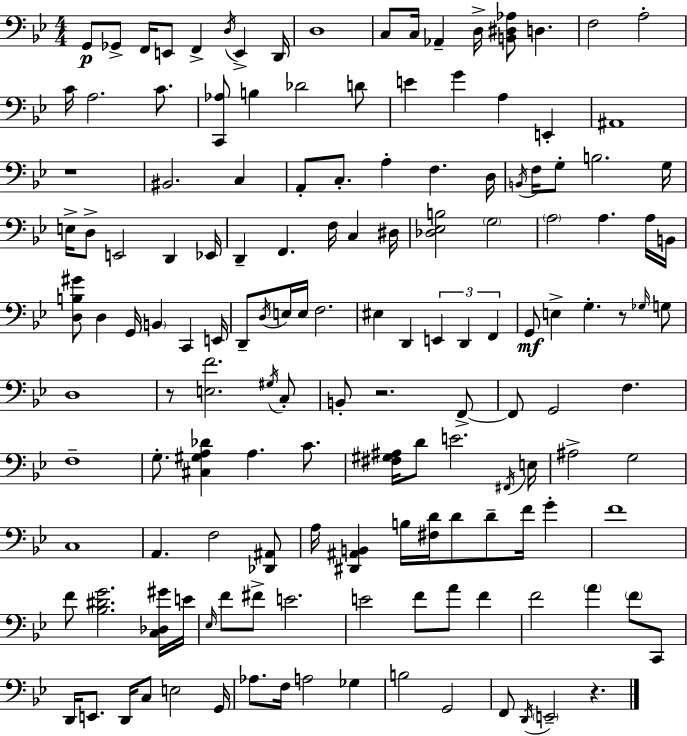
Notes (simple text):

G2/e Gb2/e F2/s E2/e F2/q {D3/s} E2/q D2/s D3/w C3/e C3/s Ab2/q D3/s [B2,D#3,Ab3]/e D3/q. F3/h A3/h C4/s A3/h. C4/e. [C2,Ab3]/e B3/q Db4/h D4/e E4/q G4/q A3/q E2/q A#2/w R/w B#2/h. C3/q A2/e C3/e. A3/q F3/q. D3/s {B2/s} F3/s G3/e B3/h. G3/s E3/s D3/e E2/h D2/q Eb2/s D2/q F2/q. F3/s C3/q D#3/s [Db3,Eb3,B3]/h G3/h A3/h A3/q. A3/s B2/s [D3,B3,G#4]/e D3/q G2/s B2/q C2/q E2/s D2/e {D3/s} E3/s E3/s F3/h. E#3/q D2/q 3(E2/q D2/q F2/q) G2/e E3/q G3/q. R/e {Gb3/s} G3/e D3/w R/e [E3,F4]/h. {G#3/s} C3/e B2/e R/h. F2/e F2/e G2/h F3/q. F3/w G3/e. [C#3,G#3,A3,Db4]/q A3/q. C4/e. [F#3,G#3,A#3]/s D4/e E4/h. {F#2/s} E3/s A#3/h G3/h C3/w A2/q. F3/h [Db2,A#2]/e A3/s [D#2,A#2,B2]/q B3/s [F#3,D4]/s D4/e D4/e F4/s G4/q F4/w F4/e [Bb3,D#4,G4]/h. [C3,Db3,G#4]/s E4/s {Eb3/s} F4/e F#4/e E4/h. E4/h F4/e A4/e F4/q F4/h A4/q F4/e C2/e D2/s E2/e. D2/s C3/e E3/h G2/s Ab3/e. F3/s A3/h Gb3/q B3/h G2/h F2/e {D2/s} E2/h R/q.